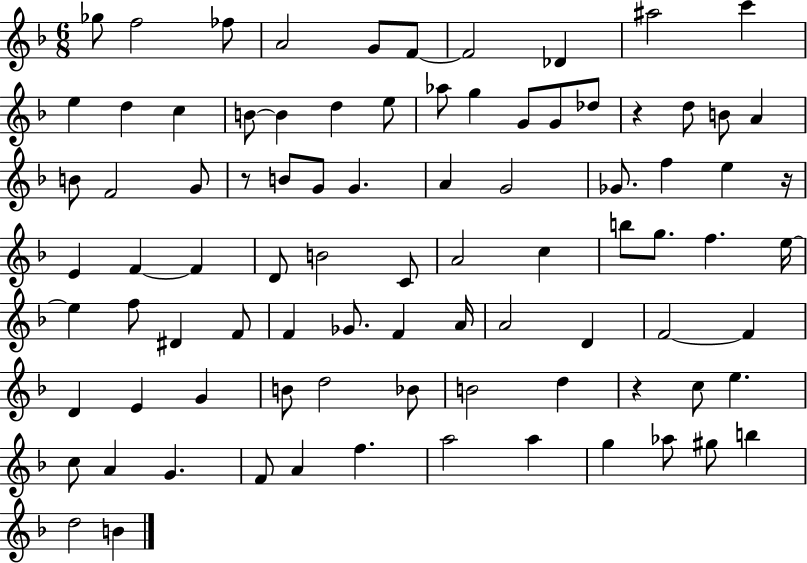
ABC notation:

X:1
T:
M:6/8
L:1/8
K:F
_g f4 _f | A4 G F- | F4 _D2 | ^a4 c'2 |
e2 d2 c2 | =B- =B2 d2 e | _a g2 G G _d | z2 d =B A2 |
=B F4 G | z =B G G3 | A2 G4 | _G3/2 f2 e2 z/2 |
E2 F2- F2 | D =B4 C | A4 c2 | =b g3/2 f3 e/2- |
e2 f ^D2 F | F2 _G3/2 F2 A/2 | A4 D2 | F4- F2 |
D2 E2 G2 | =B d4 _B | =B4 d2 | z2 c e3 |
c A2 G3 | F A2 f3 | a4 a2 | g2 _a ^g =b2 |
d4 =B2 |]